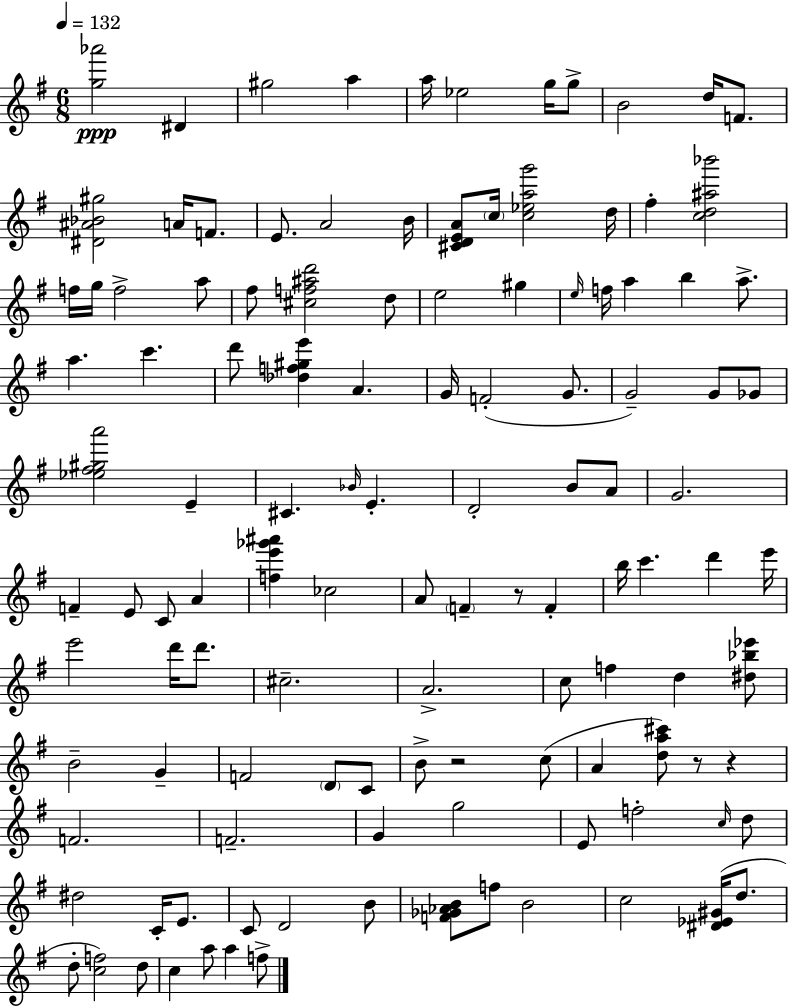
[G5,Ab6]/h D#4/q G#5/h A5/q A5/s Eb5/h G5/s G5/e B4/h D5/s F4/e. [D#4,A#4,Bb4,G#5]/h A4/s F4/e. E4/e. A4/h B4/s [C#4,D4,E4,A4]/e C5/s [C5,Eb5,A5,G6]/h D5/s F#5/q [C5,D5,A#5,Bb6]/h F5/s G5/s F5/h A5/e F#5/e [C#5,F5,A#5,D6]/h D5/e E5/h G#5/q {E5/s} F5/s A5/q B5/q A5/e. A5/q. C6/q. D6/e [Db5,F5,G#5,E6]/q A4/q. G4/s F4/h G4/e. G4/h G4/e Gb4/e [Eb5,F#5,G#5,A6]/h E4/q C#4/q. {Bb4/s} E4/q. D4/h B4/e A4/e G4/h. F4/q E4/e C4/e A4/q [F5,E6,Gb6,A#6]/q Cb5/h A4/e F4/q R/e F4/q B5/s C6/q. D6/q E6/s E6/h D6/s D6/e. C#5/h. A4/h. C5/e F5/q D5/q [D#5,Bb5,Eb6]/e B4/h G4/q F4/h D4/e C4/e B4/e R/h C5/e A4/q [D5,A5,C#6]/e R/e R/q F4/h. F4/h. G4/q G5/h E4/e F5/h {C5/s} D5/e D#5/h C4/s E4/e. C4/e D4/h B4/e [F4,Gb4,Ab4,B4]/e F5/e B4/h C5/h [D#4,Eb4,G#4]/s D5/e. D5/e [C5,F5]/h D5/e C5/q A5/e A5/q F5/e